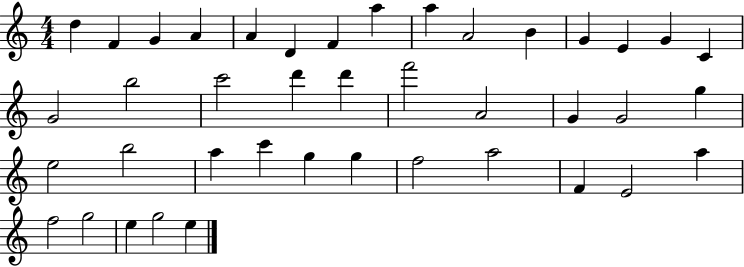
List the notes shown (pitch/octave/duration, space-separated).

D5/q F4/q G4/q A4/q A4/q D4/q F4/q A5/q A5/q A4/h B4/q G4/q E4/q G4/q C4/q G4/h B5/h C6/h D6/q D6/q F6/h A4/h G4/q G4/h G5/q E5/h B5/h A5/q C6/q G5/q G5/q F5/h A5/h F4/q E4/h A5/q F5/h G5/h E5/q G5/h E5/q